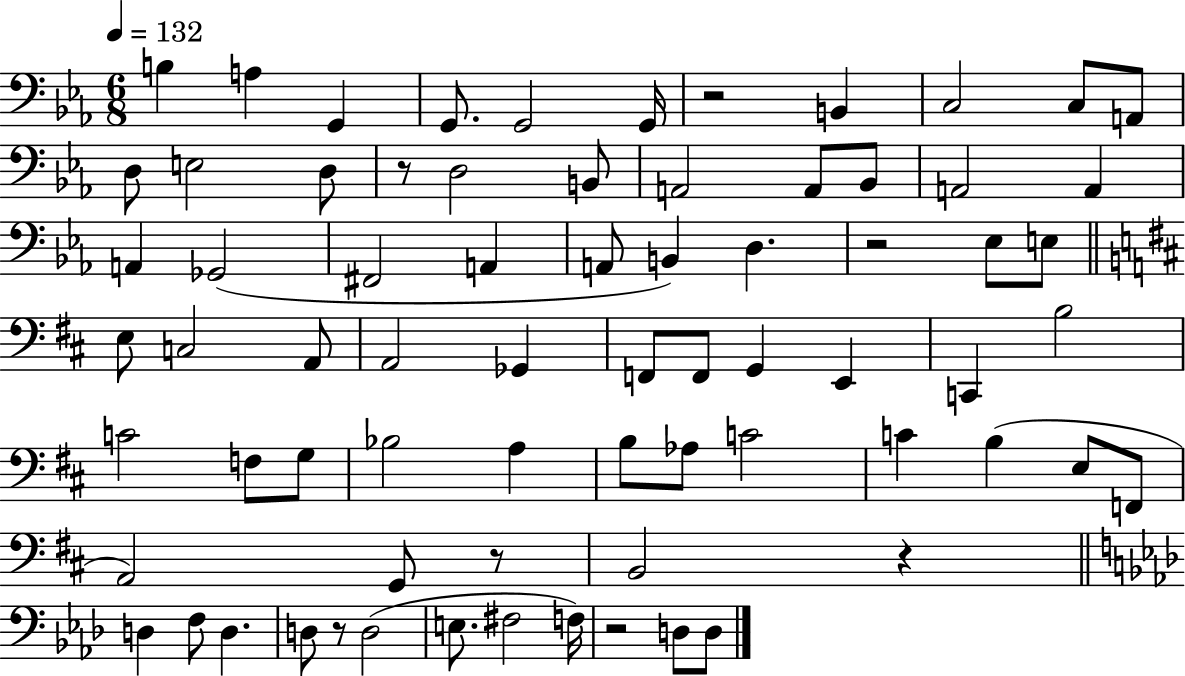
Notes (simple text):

B3/q A3/q G2/q G2/e. G2/h G2/s R/h B2/q C3/h C3/e A2/e D3/e E3/h D3/e R/e D3/h B2/e A2/h A2/e Bb2/e A2/h A2/q A2/q Gb2/h F#2/h A2/q A2/e B2/q D3/q. R/h Eb3/e E3/e E3/e C3/h A2/e A2/h Gb2/q F2/e F2/e G2/q E2/q C2/q B3/h C4/h F3/e G3/e Bb3/h A3/q B3/e Ab3/e C4/h C4/q B3/q E3/e F2/e A2/h G2/e R/e B2/h R/q D3/q F3/e D3/q. D3/e R/e D3/h E3/e. F#3/h F3/s R/h D3/e D3/e